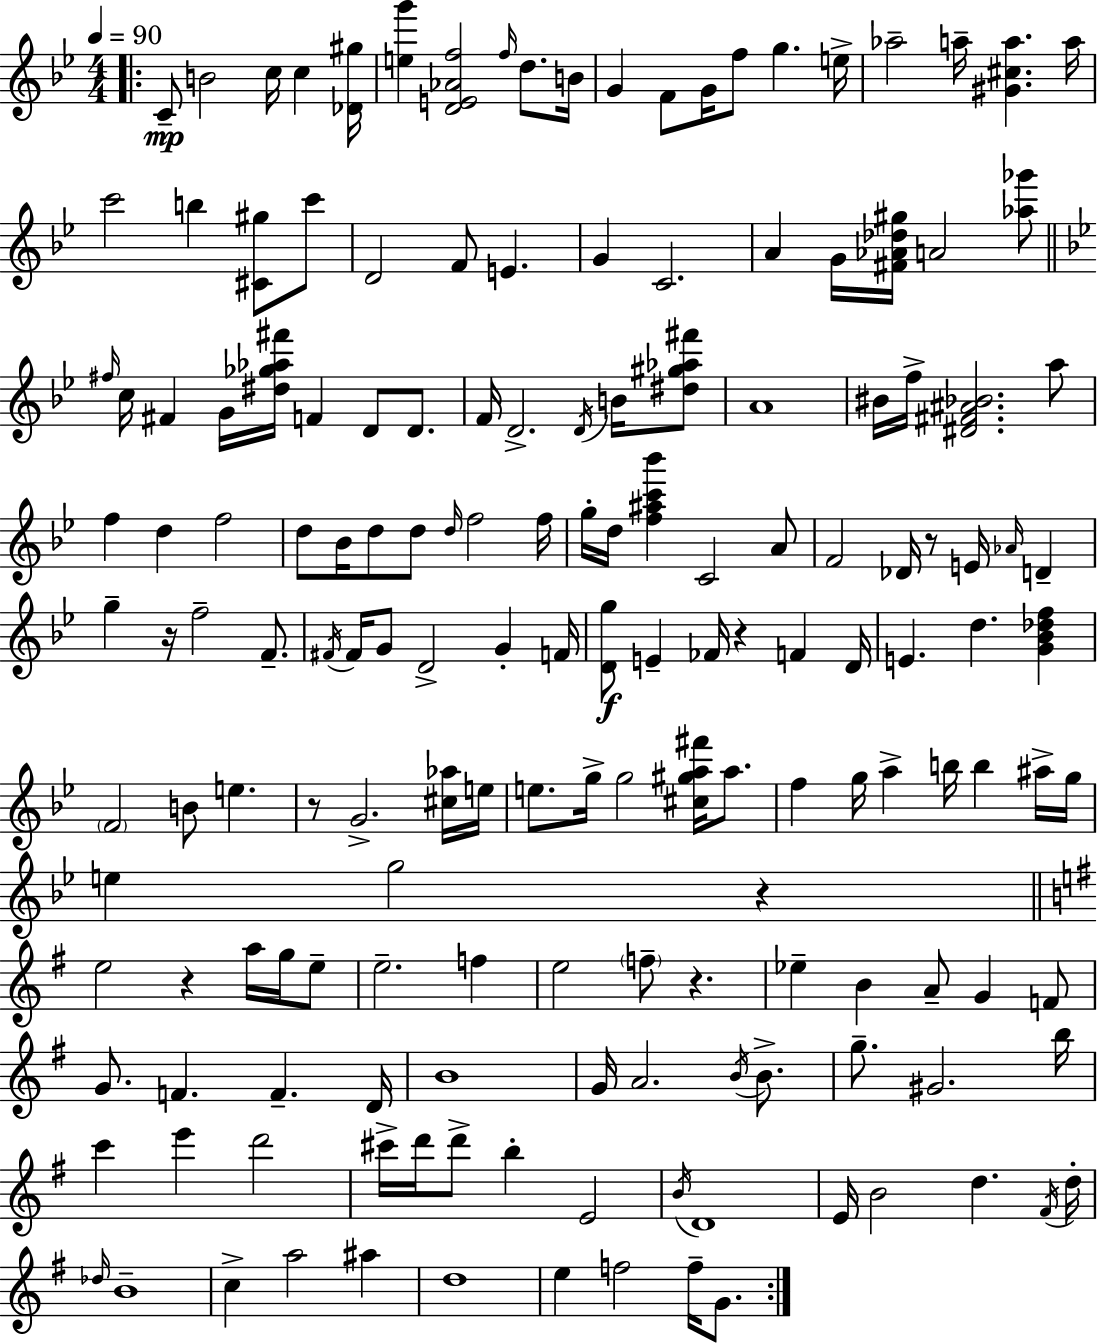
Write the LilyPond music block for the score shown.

{
  \clef treble
  \numericTimeSignature
  \time 4/4
  \key g \minor
  \tempo 4 = 90
  \repeat volta 2 { \bar ".|:" c'8--\mp b'2 c''16 c''4 <des' gis''>16 | <e'' g'''>4 <d' e' aes' f''>2 \grace { f''16 } d''8. b'16 | g'4 f'8 g'16 f''8 g''4. e''16-> | aes''2-- a''16-- <gis' cis'' a''>4. a''16 | \break c'''2 b''4 <cis' gis''>8 c'''8 | d'2 f'8 e'4. | g'4 c'2. | a'4 g'16 <fis' aes' des'' gis''>16 a'2 <aes'' ges'''>8 | \break \bar "||" \break \key bes \major \grace { fis''16 } c''16 fis'4 g'16 <dis'' ges'' aes'' fis'''>16 f'4 d'8 d'8. | f'16 d'2.-> \acciaccatura { d'16 } b'16 <dis'' gis'' aes'' fis'''>8 | a'1 | bis'16 f''16-> <dis' fis' ais' bes'>2. a''8 | \break f''4 d''4 f''2 | d''8 bes'16 d''8 d''8 \grace { d''16 } f''2 f''16 | g''16-. d''16 <f'' ais'' c''' bes'''>4 c'2 a'8 | f'2 des'16 r8 e'16 \grace { aes'16 } d'4-- | \break g''4-- r16 f''2-- f'8.-- | \acciaccatura { fis'16 } fis'16 g'8 d'2-> g'4-. f'16 | <d' g''>8\f e'4-- fes'16 r4 f'4 d'16 | e'4. d''4. <g' bes' des'' f''>4 | \break \parenthesize f'2 b'8 e''4. | r8 g'2.-> <cis'' aes''>16 e''16 | e''8. g''16-> g''2 <cis'' gis'' a'' fis'''>16 a''8. | f''4 g''16 a''4-> b''16 b''4 ais''16-> g''16 | \break e''4 g''2 r4 | \bar "||" \break \key e \minor e''2 r4 a''16 g''16 e''8-- | e''2.-- f''4 | e''2 \parenthesize f''8-- r4. | ees''4-- b'4 a'8-- g'4 f'8 | \break g'8. f'4. f'4.-- d'16 | b'1 | g'16 a'2. \acciaccatura { b'16 } b'8.-> | g''8.-- gis'2. b''16 | \break c'''4 e'''4 d'''2 | cis'''16-> d'''16 d'''8-> b''4-. e'2 | \acciaccatura { b'16 } d'1 | e'16 b'2 d''4. \acciaccatura { fis'16 } d''16-. | \break \grace { des''16 } b'1-- | c''4-> a''2 ais''4 | d''1 | e''4 f''2 f''16-- g'8. | \break }
}